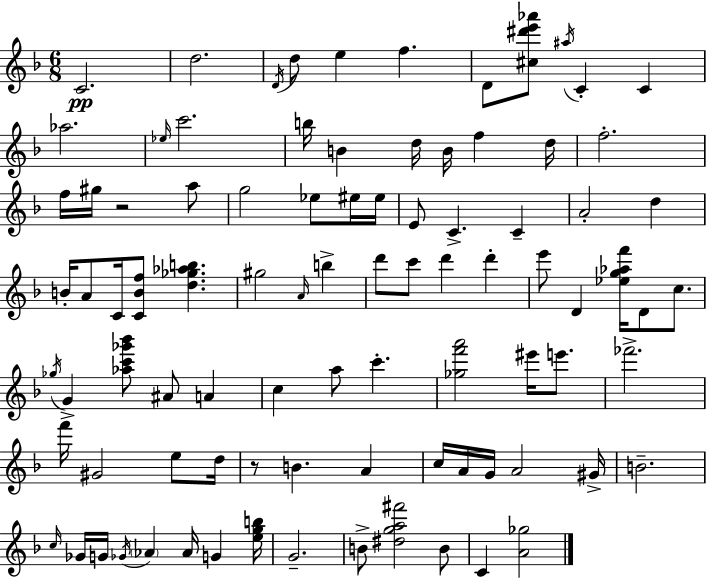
X:1
T:
M:6/8
L:1/8
K:F
!pp!C6 | d6 | {/D/2} d e2 f3 | D [^c^d'e'_a'] {/^a/2} .=C2 =C2 |
_a6 | {_e/2} c'6 | =b/2 =B2 d/2 =B/2 f2 d/2 | .f6 |
f/2 ^g/2 z4 a | g4 _e ^e/2 ^e/2 | E !accent!C3 !tenuto!C2 | .A4 d2 |
.=B/2 A C/2 [C=Bf] [d_g_a=b]3 | ^g4 {A/2} !accent!=b2 | d' c' d'2 .d'2 | e' D2 [_eg_af']/2 D c3/2 |
{/_g/2} !accent!=G2 [_ac'_g'b'] ^A =A2 | c2 a .c'3 | [_gf'a']4 ^e'/2 =e'3/2 | !accent!_f'6 |
f'/2 ^G4 e d/2 | z =B3 A2 | c/2 A/2 G/2 A4 !accent!^G/2 | !tenuto!=B6 |
{c/2} _G/2 =G/2 {/_G/2} _A2 _A/2 =G2 [e=g=b]/2 | !tenuto!G6 | !accent!=B [^dga^f']4 =B | C2 [A_g]4 |]